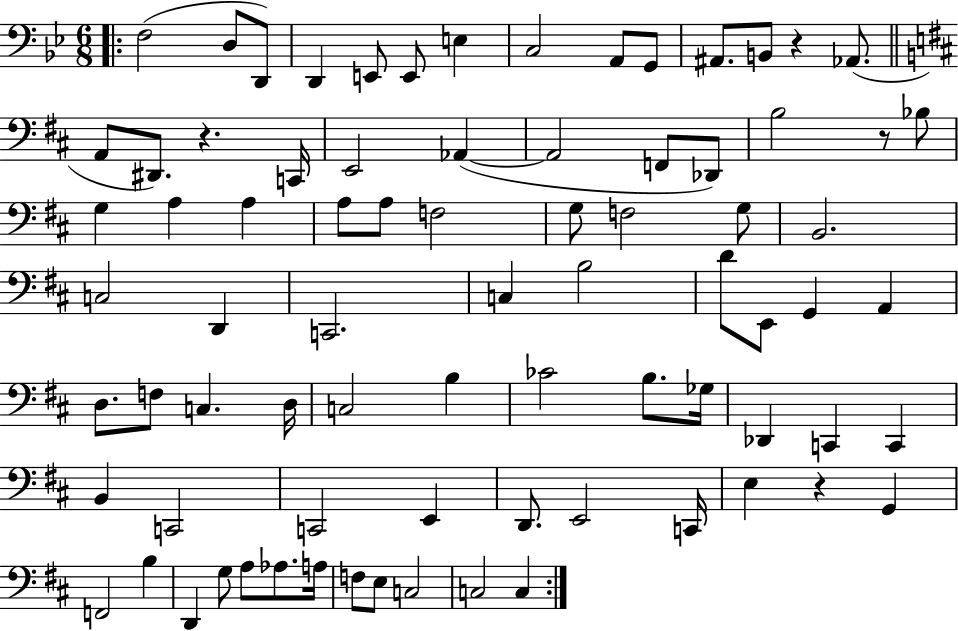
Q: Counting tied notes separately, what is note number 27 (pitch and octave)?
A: A3